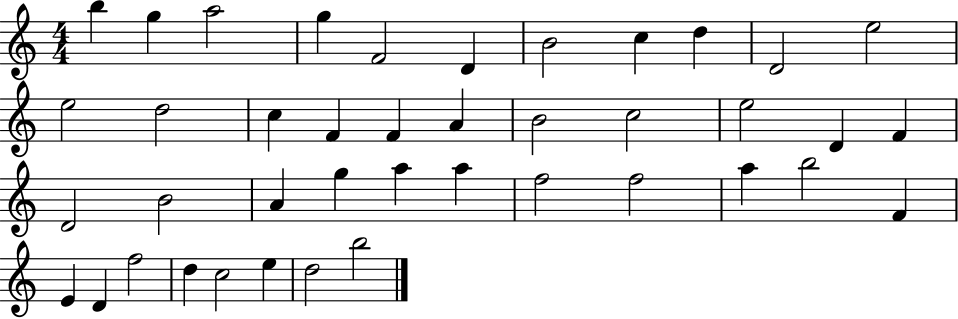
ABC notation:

X:1
T:
M:4/4
L:1/8
K:C
b2 g2 a4 | g2 F4 D2 | B4 c2 d2 | D4 e4 |
e4 d4 | c2 F2 F2 A2 | B4 c4 | e4 D2 F2 |
D4 B4 | A2 g2 a2 a2 | f4 f4 | a2 b4 F2 |
E2 D2 f4 | d2 c4 e2 | d4 b4 |]